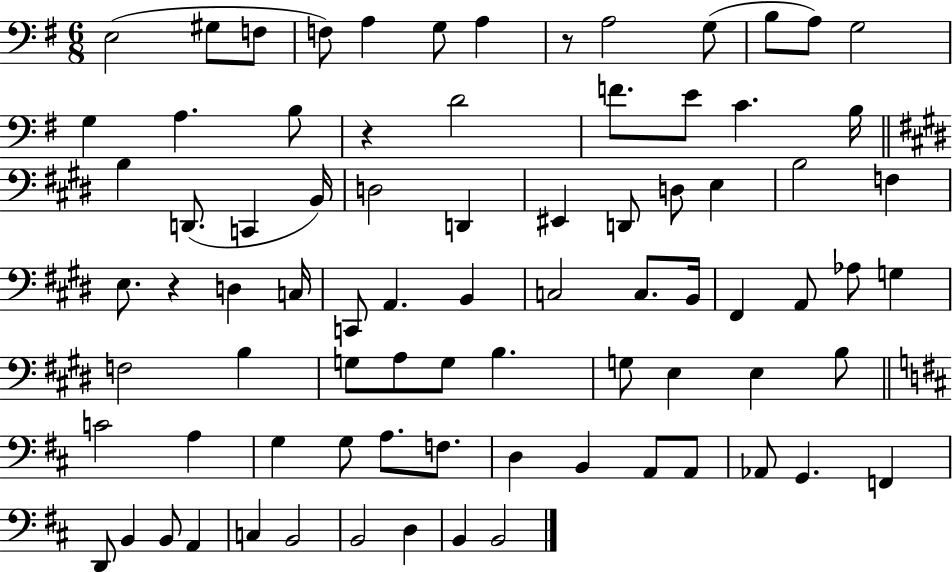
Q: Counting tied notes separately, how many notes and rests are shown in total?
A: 81